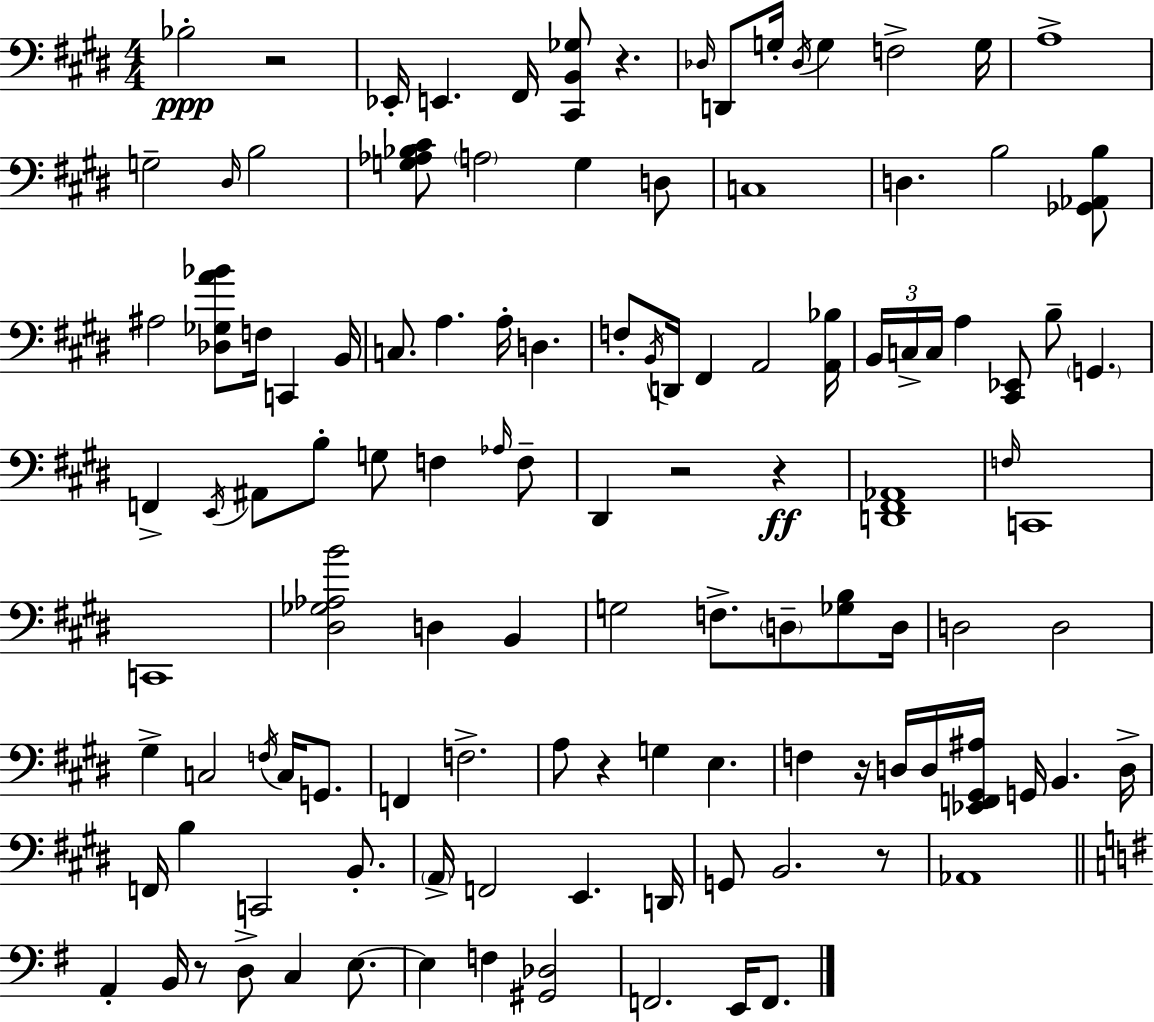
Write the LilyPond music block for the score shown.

{
  \clef bass
  \numericTimeSignature
  \time 4/4
  \key e \major
  bes2-.\ppp r2 | ees,16-. e,4. fis,16 <cis, b, ges>8 r4. | \grace { des16 } d,8 g16-. \acciaccatura { des16 } g4 f2-> g16 | a1-> | \break g2-- \grace { dis16 } b2 | <g aes bes cis'>8 \parenthesize a2 g4 d8 | c1 | d4. b2 <ges, aes, b>8 | \break ais2 <des ges a' bes'>8 f16 c,4 b,16 | c8. a4. a16-. d4. | f8-. \acciaccatura { b,16 } d,16 fis,4 a,2 <a, bes>16 | \tuplet 3/2 { b,16 c16-> c16 } a4 <cis, ees,>8 b8-- \parenthesize g,4. | \break f,4-> \acciaccatura { e,16 } ais,8 b8-. g8 f4 \grace { aes16 } f8-- | dis,4 r2 r4\ff | <d, fis, aes,>1 | \grace { f16 } c,1 | \break c,1 | <dis ges aes b'>2 d4 b,4 | g2 f8.-> \parenthesize d8-- <ges b>8 d16 | d2 d2 | \break gis4-> c2 \acciaccatura { f16 } c16 g,8. | f,4 f2.-> | a8 r4 g4 e4. | f4 r16 d16 d16 <ees, f, gis, ais>16 g,16 b,4. d16-> | \break f,16 b4 c,2 b,8.-. | \parenthesize a,16-> f,2 e,4. d,16 | g,8 b,2. r8 | aes,1 | \break \bar "||" \break \key g \major a,4-. b,16 r8 d8-> c4 e8.~ | e4 f4 <gis, des>2 | f,2. e,16 f,8. | \bar "|."
}